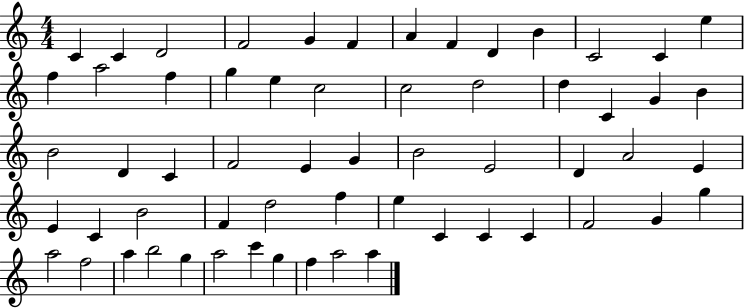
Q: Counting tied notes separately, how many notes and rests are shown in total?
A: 60